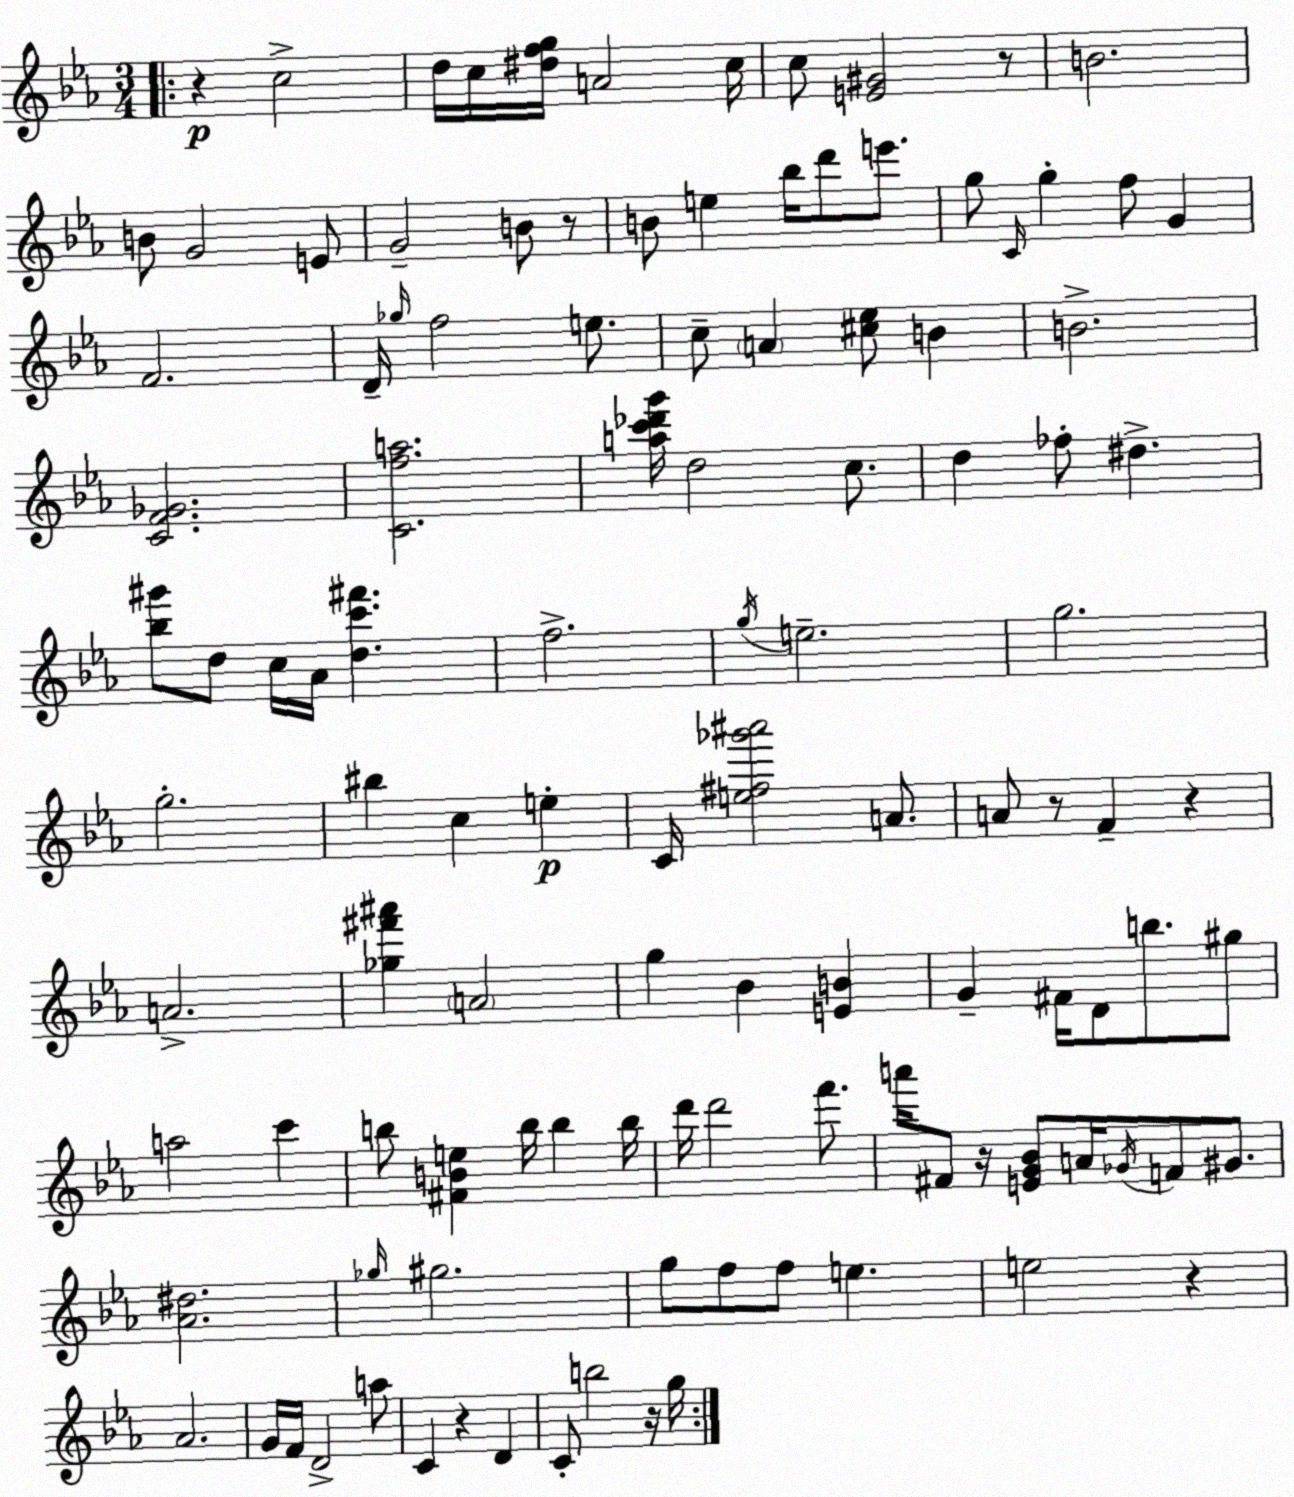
X:1
T:
M:3/4
L:1/8
K:Eb
|: !p!z2 !accent!c4 | d/2 c/2 [^dfg]/2 =A4 c/2 | c [=E^G]4 z | =B6 |
=B G4 =E | !tenuto!G4 =B z | =B =e2 _b/2 d' =e'3/2 | g {C/2} .g2 f G2 |
F6 | !tenuto!D/2 {_g/2} f4 =e3/2 | !tenuto!c =A2 [^ce] =B2 | !accent!=B6 |
[CF_G]6 | [Cf=a]6 | [=ac'_d'g']/2 =d4 c3/2 | d2 ._f !accent!^d3 |
[b^g'] d c/2 A/2 [dc'^f']3 | !accent!f6 | {/g/2} !tenuto!=e6 | g6 |
.g6 | ^b2 c2 !p!.=e2 | C/2 [=e^f_g'^a']4 =A3/2 | =A z !tenuto!F2 z2 |
!accent!=A6 | [_g^f'^a']2 =A4 | g2 B2 [=E=B]2 | !tenuto!G2 ^F/2 D =b3/2 ^g |
=a4 c'2 | =b [^F=B=e]2 =b/2 =b2 =b/2 | d'/2 d'4 f'3/2 | =a'/2 ^F z/2 [=EGB] =A/2 {/_G/2} =F ^G3/2 |
[A^d]6 | {_g/2} ^g6 | g f f =e3 | =e4 z2 |
A6 | G/2 F/2 !accent!D4 =a | C2 z2 D2 | .C =b4 z/2 g/2 :|